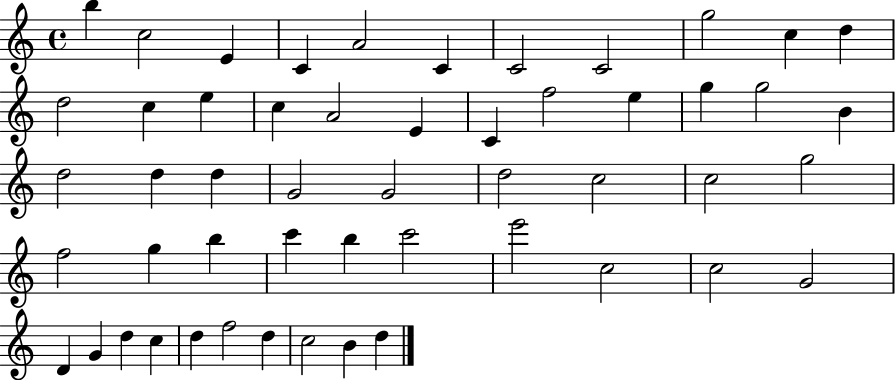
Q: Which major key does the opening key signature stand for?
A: C major